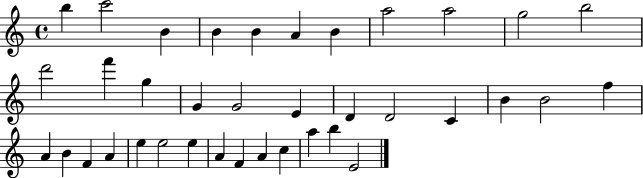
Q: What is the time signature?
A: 4/4